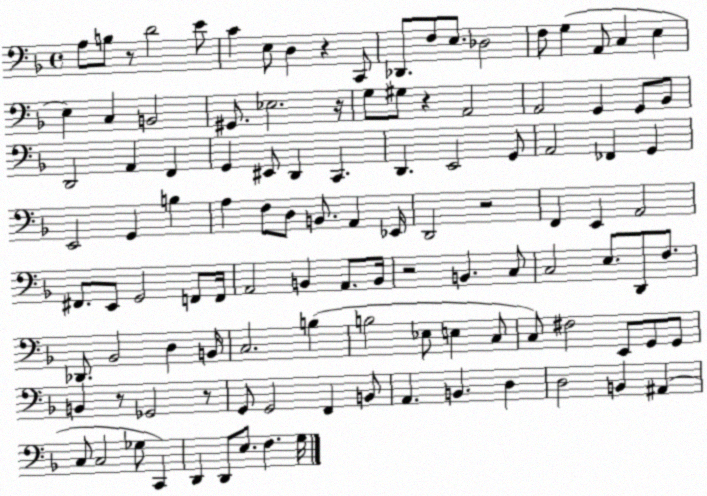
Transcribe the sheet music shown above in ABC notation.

X:1
T:
M:C
L:1/8
K:F clef=bass
A, =B, z D4 E | C2 E, D,2 z2 C,, | _D,,3/2 F, E,3/2 _D,4 | F, (G,2 A,, C,2 E,2 |
E,2) C,2 =B,,4 | ^G,,3/2 _E,6 z/2 | G, ^G, z2 A,,4 | A,,4 G,,2 G,, B,, |
D,,4 A,,2 F,,2 | G,,2 ^E,, D,,2 C,,3 | D,,3 E,,4 G,, | A,,4 _F,,2 G,,2 |
E,,4 G,,2 =B,2 | A,2 F, D, =B,,3/2 A,,2 _E,,/2 | D,,4 z4 | F,,2 E,,2 A,,4 |
^F,,3/2 E,, G,,4 =F,, =F,,/2 | A,,4 =B,,2 A,,3/2 =B,,/2 | z4 =B,,3 C, | C,4 E,3/2 D,, F,3/2 |
_D,,3/2 B,,4 =D,2 =B,,/2 | C,6 (=B,2 | =B,4 _E, =E,2 C, | C,) ^F,4 E,, G,, G,, |
=B,,2 z _G,,4 z | G,, G,,4 F,,2 =B,, | A,,3 =B,,3 D,2 | D,4 =B,,2 (^A,,2 |
C, C,4 _G, C,,2) | D,,2 D,, E,3/2 F,3 G,/2 |]